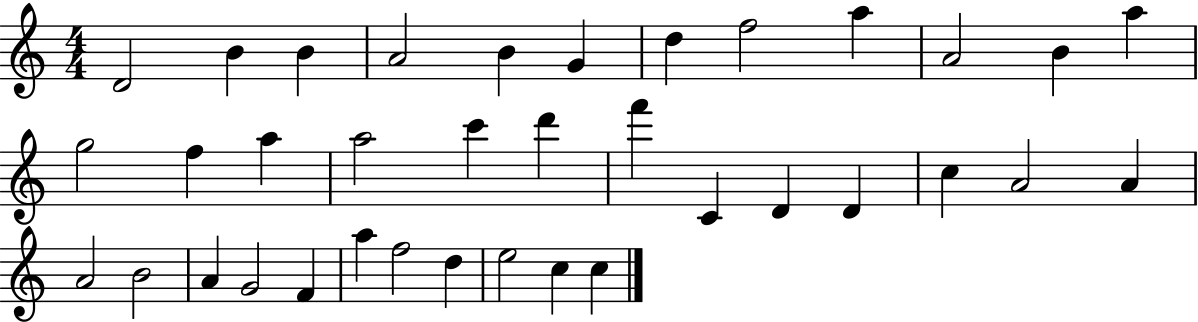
D4/h B4/q B4/q A4/h B4/q G4/q D5/q F5/h A5/q A4/h B4/q A5/q G5/h F5/q A5/q A5/h C6/q D6/q F6/q C4/q D4/q D4/q C5/q A4/h A4/q A4/h B4/h A4/q G4/h F4/q A5/q F5/h D5/q E5/h C5/q C5/q